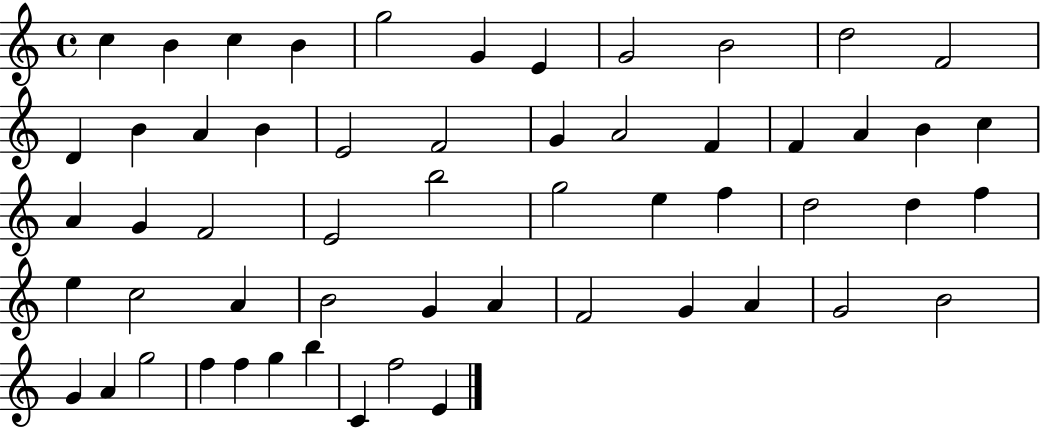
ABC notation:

X:1
T:
M:C
L:1/8
K:C
c2 B2 c2 B2 | g4 G2 E2 | G4 B4 | d4 F4 |
D2 B2 A2 B2 | E4 F4 | G2 A4 F2 | F2 A2 B2 c2 |
A2 G2 F4 | E4 b4 | g4 e2 f2 | d4 d2 f2 |
e2 c4 A2 | B4 G2 A2 | F4 G2 A2 | G4 B4 |
G2 A2 g4 | f2 f2 g2 b2 | C2 f4 E2 |]